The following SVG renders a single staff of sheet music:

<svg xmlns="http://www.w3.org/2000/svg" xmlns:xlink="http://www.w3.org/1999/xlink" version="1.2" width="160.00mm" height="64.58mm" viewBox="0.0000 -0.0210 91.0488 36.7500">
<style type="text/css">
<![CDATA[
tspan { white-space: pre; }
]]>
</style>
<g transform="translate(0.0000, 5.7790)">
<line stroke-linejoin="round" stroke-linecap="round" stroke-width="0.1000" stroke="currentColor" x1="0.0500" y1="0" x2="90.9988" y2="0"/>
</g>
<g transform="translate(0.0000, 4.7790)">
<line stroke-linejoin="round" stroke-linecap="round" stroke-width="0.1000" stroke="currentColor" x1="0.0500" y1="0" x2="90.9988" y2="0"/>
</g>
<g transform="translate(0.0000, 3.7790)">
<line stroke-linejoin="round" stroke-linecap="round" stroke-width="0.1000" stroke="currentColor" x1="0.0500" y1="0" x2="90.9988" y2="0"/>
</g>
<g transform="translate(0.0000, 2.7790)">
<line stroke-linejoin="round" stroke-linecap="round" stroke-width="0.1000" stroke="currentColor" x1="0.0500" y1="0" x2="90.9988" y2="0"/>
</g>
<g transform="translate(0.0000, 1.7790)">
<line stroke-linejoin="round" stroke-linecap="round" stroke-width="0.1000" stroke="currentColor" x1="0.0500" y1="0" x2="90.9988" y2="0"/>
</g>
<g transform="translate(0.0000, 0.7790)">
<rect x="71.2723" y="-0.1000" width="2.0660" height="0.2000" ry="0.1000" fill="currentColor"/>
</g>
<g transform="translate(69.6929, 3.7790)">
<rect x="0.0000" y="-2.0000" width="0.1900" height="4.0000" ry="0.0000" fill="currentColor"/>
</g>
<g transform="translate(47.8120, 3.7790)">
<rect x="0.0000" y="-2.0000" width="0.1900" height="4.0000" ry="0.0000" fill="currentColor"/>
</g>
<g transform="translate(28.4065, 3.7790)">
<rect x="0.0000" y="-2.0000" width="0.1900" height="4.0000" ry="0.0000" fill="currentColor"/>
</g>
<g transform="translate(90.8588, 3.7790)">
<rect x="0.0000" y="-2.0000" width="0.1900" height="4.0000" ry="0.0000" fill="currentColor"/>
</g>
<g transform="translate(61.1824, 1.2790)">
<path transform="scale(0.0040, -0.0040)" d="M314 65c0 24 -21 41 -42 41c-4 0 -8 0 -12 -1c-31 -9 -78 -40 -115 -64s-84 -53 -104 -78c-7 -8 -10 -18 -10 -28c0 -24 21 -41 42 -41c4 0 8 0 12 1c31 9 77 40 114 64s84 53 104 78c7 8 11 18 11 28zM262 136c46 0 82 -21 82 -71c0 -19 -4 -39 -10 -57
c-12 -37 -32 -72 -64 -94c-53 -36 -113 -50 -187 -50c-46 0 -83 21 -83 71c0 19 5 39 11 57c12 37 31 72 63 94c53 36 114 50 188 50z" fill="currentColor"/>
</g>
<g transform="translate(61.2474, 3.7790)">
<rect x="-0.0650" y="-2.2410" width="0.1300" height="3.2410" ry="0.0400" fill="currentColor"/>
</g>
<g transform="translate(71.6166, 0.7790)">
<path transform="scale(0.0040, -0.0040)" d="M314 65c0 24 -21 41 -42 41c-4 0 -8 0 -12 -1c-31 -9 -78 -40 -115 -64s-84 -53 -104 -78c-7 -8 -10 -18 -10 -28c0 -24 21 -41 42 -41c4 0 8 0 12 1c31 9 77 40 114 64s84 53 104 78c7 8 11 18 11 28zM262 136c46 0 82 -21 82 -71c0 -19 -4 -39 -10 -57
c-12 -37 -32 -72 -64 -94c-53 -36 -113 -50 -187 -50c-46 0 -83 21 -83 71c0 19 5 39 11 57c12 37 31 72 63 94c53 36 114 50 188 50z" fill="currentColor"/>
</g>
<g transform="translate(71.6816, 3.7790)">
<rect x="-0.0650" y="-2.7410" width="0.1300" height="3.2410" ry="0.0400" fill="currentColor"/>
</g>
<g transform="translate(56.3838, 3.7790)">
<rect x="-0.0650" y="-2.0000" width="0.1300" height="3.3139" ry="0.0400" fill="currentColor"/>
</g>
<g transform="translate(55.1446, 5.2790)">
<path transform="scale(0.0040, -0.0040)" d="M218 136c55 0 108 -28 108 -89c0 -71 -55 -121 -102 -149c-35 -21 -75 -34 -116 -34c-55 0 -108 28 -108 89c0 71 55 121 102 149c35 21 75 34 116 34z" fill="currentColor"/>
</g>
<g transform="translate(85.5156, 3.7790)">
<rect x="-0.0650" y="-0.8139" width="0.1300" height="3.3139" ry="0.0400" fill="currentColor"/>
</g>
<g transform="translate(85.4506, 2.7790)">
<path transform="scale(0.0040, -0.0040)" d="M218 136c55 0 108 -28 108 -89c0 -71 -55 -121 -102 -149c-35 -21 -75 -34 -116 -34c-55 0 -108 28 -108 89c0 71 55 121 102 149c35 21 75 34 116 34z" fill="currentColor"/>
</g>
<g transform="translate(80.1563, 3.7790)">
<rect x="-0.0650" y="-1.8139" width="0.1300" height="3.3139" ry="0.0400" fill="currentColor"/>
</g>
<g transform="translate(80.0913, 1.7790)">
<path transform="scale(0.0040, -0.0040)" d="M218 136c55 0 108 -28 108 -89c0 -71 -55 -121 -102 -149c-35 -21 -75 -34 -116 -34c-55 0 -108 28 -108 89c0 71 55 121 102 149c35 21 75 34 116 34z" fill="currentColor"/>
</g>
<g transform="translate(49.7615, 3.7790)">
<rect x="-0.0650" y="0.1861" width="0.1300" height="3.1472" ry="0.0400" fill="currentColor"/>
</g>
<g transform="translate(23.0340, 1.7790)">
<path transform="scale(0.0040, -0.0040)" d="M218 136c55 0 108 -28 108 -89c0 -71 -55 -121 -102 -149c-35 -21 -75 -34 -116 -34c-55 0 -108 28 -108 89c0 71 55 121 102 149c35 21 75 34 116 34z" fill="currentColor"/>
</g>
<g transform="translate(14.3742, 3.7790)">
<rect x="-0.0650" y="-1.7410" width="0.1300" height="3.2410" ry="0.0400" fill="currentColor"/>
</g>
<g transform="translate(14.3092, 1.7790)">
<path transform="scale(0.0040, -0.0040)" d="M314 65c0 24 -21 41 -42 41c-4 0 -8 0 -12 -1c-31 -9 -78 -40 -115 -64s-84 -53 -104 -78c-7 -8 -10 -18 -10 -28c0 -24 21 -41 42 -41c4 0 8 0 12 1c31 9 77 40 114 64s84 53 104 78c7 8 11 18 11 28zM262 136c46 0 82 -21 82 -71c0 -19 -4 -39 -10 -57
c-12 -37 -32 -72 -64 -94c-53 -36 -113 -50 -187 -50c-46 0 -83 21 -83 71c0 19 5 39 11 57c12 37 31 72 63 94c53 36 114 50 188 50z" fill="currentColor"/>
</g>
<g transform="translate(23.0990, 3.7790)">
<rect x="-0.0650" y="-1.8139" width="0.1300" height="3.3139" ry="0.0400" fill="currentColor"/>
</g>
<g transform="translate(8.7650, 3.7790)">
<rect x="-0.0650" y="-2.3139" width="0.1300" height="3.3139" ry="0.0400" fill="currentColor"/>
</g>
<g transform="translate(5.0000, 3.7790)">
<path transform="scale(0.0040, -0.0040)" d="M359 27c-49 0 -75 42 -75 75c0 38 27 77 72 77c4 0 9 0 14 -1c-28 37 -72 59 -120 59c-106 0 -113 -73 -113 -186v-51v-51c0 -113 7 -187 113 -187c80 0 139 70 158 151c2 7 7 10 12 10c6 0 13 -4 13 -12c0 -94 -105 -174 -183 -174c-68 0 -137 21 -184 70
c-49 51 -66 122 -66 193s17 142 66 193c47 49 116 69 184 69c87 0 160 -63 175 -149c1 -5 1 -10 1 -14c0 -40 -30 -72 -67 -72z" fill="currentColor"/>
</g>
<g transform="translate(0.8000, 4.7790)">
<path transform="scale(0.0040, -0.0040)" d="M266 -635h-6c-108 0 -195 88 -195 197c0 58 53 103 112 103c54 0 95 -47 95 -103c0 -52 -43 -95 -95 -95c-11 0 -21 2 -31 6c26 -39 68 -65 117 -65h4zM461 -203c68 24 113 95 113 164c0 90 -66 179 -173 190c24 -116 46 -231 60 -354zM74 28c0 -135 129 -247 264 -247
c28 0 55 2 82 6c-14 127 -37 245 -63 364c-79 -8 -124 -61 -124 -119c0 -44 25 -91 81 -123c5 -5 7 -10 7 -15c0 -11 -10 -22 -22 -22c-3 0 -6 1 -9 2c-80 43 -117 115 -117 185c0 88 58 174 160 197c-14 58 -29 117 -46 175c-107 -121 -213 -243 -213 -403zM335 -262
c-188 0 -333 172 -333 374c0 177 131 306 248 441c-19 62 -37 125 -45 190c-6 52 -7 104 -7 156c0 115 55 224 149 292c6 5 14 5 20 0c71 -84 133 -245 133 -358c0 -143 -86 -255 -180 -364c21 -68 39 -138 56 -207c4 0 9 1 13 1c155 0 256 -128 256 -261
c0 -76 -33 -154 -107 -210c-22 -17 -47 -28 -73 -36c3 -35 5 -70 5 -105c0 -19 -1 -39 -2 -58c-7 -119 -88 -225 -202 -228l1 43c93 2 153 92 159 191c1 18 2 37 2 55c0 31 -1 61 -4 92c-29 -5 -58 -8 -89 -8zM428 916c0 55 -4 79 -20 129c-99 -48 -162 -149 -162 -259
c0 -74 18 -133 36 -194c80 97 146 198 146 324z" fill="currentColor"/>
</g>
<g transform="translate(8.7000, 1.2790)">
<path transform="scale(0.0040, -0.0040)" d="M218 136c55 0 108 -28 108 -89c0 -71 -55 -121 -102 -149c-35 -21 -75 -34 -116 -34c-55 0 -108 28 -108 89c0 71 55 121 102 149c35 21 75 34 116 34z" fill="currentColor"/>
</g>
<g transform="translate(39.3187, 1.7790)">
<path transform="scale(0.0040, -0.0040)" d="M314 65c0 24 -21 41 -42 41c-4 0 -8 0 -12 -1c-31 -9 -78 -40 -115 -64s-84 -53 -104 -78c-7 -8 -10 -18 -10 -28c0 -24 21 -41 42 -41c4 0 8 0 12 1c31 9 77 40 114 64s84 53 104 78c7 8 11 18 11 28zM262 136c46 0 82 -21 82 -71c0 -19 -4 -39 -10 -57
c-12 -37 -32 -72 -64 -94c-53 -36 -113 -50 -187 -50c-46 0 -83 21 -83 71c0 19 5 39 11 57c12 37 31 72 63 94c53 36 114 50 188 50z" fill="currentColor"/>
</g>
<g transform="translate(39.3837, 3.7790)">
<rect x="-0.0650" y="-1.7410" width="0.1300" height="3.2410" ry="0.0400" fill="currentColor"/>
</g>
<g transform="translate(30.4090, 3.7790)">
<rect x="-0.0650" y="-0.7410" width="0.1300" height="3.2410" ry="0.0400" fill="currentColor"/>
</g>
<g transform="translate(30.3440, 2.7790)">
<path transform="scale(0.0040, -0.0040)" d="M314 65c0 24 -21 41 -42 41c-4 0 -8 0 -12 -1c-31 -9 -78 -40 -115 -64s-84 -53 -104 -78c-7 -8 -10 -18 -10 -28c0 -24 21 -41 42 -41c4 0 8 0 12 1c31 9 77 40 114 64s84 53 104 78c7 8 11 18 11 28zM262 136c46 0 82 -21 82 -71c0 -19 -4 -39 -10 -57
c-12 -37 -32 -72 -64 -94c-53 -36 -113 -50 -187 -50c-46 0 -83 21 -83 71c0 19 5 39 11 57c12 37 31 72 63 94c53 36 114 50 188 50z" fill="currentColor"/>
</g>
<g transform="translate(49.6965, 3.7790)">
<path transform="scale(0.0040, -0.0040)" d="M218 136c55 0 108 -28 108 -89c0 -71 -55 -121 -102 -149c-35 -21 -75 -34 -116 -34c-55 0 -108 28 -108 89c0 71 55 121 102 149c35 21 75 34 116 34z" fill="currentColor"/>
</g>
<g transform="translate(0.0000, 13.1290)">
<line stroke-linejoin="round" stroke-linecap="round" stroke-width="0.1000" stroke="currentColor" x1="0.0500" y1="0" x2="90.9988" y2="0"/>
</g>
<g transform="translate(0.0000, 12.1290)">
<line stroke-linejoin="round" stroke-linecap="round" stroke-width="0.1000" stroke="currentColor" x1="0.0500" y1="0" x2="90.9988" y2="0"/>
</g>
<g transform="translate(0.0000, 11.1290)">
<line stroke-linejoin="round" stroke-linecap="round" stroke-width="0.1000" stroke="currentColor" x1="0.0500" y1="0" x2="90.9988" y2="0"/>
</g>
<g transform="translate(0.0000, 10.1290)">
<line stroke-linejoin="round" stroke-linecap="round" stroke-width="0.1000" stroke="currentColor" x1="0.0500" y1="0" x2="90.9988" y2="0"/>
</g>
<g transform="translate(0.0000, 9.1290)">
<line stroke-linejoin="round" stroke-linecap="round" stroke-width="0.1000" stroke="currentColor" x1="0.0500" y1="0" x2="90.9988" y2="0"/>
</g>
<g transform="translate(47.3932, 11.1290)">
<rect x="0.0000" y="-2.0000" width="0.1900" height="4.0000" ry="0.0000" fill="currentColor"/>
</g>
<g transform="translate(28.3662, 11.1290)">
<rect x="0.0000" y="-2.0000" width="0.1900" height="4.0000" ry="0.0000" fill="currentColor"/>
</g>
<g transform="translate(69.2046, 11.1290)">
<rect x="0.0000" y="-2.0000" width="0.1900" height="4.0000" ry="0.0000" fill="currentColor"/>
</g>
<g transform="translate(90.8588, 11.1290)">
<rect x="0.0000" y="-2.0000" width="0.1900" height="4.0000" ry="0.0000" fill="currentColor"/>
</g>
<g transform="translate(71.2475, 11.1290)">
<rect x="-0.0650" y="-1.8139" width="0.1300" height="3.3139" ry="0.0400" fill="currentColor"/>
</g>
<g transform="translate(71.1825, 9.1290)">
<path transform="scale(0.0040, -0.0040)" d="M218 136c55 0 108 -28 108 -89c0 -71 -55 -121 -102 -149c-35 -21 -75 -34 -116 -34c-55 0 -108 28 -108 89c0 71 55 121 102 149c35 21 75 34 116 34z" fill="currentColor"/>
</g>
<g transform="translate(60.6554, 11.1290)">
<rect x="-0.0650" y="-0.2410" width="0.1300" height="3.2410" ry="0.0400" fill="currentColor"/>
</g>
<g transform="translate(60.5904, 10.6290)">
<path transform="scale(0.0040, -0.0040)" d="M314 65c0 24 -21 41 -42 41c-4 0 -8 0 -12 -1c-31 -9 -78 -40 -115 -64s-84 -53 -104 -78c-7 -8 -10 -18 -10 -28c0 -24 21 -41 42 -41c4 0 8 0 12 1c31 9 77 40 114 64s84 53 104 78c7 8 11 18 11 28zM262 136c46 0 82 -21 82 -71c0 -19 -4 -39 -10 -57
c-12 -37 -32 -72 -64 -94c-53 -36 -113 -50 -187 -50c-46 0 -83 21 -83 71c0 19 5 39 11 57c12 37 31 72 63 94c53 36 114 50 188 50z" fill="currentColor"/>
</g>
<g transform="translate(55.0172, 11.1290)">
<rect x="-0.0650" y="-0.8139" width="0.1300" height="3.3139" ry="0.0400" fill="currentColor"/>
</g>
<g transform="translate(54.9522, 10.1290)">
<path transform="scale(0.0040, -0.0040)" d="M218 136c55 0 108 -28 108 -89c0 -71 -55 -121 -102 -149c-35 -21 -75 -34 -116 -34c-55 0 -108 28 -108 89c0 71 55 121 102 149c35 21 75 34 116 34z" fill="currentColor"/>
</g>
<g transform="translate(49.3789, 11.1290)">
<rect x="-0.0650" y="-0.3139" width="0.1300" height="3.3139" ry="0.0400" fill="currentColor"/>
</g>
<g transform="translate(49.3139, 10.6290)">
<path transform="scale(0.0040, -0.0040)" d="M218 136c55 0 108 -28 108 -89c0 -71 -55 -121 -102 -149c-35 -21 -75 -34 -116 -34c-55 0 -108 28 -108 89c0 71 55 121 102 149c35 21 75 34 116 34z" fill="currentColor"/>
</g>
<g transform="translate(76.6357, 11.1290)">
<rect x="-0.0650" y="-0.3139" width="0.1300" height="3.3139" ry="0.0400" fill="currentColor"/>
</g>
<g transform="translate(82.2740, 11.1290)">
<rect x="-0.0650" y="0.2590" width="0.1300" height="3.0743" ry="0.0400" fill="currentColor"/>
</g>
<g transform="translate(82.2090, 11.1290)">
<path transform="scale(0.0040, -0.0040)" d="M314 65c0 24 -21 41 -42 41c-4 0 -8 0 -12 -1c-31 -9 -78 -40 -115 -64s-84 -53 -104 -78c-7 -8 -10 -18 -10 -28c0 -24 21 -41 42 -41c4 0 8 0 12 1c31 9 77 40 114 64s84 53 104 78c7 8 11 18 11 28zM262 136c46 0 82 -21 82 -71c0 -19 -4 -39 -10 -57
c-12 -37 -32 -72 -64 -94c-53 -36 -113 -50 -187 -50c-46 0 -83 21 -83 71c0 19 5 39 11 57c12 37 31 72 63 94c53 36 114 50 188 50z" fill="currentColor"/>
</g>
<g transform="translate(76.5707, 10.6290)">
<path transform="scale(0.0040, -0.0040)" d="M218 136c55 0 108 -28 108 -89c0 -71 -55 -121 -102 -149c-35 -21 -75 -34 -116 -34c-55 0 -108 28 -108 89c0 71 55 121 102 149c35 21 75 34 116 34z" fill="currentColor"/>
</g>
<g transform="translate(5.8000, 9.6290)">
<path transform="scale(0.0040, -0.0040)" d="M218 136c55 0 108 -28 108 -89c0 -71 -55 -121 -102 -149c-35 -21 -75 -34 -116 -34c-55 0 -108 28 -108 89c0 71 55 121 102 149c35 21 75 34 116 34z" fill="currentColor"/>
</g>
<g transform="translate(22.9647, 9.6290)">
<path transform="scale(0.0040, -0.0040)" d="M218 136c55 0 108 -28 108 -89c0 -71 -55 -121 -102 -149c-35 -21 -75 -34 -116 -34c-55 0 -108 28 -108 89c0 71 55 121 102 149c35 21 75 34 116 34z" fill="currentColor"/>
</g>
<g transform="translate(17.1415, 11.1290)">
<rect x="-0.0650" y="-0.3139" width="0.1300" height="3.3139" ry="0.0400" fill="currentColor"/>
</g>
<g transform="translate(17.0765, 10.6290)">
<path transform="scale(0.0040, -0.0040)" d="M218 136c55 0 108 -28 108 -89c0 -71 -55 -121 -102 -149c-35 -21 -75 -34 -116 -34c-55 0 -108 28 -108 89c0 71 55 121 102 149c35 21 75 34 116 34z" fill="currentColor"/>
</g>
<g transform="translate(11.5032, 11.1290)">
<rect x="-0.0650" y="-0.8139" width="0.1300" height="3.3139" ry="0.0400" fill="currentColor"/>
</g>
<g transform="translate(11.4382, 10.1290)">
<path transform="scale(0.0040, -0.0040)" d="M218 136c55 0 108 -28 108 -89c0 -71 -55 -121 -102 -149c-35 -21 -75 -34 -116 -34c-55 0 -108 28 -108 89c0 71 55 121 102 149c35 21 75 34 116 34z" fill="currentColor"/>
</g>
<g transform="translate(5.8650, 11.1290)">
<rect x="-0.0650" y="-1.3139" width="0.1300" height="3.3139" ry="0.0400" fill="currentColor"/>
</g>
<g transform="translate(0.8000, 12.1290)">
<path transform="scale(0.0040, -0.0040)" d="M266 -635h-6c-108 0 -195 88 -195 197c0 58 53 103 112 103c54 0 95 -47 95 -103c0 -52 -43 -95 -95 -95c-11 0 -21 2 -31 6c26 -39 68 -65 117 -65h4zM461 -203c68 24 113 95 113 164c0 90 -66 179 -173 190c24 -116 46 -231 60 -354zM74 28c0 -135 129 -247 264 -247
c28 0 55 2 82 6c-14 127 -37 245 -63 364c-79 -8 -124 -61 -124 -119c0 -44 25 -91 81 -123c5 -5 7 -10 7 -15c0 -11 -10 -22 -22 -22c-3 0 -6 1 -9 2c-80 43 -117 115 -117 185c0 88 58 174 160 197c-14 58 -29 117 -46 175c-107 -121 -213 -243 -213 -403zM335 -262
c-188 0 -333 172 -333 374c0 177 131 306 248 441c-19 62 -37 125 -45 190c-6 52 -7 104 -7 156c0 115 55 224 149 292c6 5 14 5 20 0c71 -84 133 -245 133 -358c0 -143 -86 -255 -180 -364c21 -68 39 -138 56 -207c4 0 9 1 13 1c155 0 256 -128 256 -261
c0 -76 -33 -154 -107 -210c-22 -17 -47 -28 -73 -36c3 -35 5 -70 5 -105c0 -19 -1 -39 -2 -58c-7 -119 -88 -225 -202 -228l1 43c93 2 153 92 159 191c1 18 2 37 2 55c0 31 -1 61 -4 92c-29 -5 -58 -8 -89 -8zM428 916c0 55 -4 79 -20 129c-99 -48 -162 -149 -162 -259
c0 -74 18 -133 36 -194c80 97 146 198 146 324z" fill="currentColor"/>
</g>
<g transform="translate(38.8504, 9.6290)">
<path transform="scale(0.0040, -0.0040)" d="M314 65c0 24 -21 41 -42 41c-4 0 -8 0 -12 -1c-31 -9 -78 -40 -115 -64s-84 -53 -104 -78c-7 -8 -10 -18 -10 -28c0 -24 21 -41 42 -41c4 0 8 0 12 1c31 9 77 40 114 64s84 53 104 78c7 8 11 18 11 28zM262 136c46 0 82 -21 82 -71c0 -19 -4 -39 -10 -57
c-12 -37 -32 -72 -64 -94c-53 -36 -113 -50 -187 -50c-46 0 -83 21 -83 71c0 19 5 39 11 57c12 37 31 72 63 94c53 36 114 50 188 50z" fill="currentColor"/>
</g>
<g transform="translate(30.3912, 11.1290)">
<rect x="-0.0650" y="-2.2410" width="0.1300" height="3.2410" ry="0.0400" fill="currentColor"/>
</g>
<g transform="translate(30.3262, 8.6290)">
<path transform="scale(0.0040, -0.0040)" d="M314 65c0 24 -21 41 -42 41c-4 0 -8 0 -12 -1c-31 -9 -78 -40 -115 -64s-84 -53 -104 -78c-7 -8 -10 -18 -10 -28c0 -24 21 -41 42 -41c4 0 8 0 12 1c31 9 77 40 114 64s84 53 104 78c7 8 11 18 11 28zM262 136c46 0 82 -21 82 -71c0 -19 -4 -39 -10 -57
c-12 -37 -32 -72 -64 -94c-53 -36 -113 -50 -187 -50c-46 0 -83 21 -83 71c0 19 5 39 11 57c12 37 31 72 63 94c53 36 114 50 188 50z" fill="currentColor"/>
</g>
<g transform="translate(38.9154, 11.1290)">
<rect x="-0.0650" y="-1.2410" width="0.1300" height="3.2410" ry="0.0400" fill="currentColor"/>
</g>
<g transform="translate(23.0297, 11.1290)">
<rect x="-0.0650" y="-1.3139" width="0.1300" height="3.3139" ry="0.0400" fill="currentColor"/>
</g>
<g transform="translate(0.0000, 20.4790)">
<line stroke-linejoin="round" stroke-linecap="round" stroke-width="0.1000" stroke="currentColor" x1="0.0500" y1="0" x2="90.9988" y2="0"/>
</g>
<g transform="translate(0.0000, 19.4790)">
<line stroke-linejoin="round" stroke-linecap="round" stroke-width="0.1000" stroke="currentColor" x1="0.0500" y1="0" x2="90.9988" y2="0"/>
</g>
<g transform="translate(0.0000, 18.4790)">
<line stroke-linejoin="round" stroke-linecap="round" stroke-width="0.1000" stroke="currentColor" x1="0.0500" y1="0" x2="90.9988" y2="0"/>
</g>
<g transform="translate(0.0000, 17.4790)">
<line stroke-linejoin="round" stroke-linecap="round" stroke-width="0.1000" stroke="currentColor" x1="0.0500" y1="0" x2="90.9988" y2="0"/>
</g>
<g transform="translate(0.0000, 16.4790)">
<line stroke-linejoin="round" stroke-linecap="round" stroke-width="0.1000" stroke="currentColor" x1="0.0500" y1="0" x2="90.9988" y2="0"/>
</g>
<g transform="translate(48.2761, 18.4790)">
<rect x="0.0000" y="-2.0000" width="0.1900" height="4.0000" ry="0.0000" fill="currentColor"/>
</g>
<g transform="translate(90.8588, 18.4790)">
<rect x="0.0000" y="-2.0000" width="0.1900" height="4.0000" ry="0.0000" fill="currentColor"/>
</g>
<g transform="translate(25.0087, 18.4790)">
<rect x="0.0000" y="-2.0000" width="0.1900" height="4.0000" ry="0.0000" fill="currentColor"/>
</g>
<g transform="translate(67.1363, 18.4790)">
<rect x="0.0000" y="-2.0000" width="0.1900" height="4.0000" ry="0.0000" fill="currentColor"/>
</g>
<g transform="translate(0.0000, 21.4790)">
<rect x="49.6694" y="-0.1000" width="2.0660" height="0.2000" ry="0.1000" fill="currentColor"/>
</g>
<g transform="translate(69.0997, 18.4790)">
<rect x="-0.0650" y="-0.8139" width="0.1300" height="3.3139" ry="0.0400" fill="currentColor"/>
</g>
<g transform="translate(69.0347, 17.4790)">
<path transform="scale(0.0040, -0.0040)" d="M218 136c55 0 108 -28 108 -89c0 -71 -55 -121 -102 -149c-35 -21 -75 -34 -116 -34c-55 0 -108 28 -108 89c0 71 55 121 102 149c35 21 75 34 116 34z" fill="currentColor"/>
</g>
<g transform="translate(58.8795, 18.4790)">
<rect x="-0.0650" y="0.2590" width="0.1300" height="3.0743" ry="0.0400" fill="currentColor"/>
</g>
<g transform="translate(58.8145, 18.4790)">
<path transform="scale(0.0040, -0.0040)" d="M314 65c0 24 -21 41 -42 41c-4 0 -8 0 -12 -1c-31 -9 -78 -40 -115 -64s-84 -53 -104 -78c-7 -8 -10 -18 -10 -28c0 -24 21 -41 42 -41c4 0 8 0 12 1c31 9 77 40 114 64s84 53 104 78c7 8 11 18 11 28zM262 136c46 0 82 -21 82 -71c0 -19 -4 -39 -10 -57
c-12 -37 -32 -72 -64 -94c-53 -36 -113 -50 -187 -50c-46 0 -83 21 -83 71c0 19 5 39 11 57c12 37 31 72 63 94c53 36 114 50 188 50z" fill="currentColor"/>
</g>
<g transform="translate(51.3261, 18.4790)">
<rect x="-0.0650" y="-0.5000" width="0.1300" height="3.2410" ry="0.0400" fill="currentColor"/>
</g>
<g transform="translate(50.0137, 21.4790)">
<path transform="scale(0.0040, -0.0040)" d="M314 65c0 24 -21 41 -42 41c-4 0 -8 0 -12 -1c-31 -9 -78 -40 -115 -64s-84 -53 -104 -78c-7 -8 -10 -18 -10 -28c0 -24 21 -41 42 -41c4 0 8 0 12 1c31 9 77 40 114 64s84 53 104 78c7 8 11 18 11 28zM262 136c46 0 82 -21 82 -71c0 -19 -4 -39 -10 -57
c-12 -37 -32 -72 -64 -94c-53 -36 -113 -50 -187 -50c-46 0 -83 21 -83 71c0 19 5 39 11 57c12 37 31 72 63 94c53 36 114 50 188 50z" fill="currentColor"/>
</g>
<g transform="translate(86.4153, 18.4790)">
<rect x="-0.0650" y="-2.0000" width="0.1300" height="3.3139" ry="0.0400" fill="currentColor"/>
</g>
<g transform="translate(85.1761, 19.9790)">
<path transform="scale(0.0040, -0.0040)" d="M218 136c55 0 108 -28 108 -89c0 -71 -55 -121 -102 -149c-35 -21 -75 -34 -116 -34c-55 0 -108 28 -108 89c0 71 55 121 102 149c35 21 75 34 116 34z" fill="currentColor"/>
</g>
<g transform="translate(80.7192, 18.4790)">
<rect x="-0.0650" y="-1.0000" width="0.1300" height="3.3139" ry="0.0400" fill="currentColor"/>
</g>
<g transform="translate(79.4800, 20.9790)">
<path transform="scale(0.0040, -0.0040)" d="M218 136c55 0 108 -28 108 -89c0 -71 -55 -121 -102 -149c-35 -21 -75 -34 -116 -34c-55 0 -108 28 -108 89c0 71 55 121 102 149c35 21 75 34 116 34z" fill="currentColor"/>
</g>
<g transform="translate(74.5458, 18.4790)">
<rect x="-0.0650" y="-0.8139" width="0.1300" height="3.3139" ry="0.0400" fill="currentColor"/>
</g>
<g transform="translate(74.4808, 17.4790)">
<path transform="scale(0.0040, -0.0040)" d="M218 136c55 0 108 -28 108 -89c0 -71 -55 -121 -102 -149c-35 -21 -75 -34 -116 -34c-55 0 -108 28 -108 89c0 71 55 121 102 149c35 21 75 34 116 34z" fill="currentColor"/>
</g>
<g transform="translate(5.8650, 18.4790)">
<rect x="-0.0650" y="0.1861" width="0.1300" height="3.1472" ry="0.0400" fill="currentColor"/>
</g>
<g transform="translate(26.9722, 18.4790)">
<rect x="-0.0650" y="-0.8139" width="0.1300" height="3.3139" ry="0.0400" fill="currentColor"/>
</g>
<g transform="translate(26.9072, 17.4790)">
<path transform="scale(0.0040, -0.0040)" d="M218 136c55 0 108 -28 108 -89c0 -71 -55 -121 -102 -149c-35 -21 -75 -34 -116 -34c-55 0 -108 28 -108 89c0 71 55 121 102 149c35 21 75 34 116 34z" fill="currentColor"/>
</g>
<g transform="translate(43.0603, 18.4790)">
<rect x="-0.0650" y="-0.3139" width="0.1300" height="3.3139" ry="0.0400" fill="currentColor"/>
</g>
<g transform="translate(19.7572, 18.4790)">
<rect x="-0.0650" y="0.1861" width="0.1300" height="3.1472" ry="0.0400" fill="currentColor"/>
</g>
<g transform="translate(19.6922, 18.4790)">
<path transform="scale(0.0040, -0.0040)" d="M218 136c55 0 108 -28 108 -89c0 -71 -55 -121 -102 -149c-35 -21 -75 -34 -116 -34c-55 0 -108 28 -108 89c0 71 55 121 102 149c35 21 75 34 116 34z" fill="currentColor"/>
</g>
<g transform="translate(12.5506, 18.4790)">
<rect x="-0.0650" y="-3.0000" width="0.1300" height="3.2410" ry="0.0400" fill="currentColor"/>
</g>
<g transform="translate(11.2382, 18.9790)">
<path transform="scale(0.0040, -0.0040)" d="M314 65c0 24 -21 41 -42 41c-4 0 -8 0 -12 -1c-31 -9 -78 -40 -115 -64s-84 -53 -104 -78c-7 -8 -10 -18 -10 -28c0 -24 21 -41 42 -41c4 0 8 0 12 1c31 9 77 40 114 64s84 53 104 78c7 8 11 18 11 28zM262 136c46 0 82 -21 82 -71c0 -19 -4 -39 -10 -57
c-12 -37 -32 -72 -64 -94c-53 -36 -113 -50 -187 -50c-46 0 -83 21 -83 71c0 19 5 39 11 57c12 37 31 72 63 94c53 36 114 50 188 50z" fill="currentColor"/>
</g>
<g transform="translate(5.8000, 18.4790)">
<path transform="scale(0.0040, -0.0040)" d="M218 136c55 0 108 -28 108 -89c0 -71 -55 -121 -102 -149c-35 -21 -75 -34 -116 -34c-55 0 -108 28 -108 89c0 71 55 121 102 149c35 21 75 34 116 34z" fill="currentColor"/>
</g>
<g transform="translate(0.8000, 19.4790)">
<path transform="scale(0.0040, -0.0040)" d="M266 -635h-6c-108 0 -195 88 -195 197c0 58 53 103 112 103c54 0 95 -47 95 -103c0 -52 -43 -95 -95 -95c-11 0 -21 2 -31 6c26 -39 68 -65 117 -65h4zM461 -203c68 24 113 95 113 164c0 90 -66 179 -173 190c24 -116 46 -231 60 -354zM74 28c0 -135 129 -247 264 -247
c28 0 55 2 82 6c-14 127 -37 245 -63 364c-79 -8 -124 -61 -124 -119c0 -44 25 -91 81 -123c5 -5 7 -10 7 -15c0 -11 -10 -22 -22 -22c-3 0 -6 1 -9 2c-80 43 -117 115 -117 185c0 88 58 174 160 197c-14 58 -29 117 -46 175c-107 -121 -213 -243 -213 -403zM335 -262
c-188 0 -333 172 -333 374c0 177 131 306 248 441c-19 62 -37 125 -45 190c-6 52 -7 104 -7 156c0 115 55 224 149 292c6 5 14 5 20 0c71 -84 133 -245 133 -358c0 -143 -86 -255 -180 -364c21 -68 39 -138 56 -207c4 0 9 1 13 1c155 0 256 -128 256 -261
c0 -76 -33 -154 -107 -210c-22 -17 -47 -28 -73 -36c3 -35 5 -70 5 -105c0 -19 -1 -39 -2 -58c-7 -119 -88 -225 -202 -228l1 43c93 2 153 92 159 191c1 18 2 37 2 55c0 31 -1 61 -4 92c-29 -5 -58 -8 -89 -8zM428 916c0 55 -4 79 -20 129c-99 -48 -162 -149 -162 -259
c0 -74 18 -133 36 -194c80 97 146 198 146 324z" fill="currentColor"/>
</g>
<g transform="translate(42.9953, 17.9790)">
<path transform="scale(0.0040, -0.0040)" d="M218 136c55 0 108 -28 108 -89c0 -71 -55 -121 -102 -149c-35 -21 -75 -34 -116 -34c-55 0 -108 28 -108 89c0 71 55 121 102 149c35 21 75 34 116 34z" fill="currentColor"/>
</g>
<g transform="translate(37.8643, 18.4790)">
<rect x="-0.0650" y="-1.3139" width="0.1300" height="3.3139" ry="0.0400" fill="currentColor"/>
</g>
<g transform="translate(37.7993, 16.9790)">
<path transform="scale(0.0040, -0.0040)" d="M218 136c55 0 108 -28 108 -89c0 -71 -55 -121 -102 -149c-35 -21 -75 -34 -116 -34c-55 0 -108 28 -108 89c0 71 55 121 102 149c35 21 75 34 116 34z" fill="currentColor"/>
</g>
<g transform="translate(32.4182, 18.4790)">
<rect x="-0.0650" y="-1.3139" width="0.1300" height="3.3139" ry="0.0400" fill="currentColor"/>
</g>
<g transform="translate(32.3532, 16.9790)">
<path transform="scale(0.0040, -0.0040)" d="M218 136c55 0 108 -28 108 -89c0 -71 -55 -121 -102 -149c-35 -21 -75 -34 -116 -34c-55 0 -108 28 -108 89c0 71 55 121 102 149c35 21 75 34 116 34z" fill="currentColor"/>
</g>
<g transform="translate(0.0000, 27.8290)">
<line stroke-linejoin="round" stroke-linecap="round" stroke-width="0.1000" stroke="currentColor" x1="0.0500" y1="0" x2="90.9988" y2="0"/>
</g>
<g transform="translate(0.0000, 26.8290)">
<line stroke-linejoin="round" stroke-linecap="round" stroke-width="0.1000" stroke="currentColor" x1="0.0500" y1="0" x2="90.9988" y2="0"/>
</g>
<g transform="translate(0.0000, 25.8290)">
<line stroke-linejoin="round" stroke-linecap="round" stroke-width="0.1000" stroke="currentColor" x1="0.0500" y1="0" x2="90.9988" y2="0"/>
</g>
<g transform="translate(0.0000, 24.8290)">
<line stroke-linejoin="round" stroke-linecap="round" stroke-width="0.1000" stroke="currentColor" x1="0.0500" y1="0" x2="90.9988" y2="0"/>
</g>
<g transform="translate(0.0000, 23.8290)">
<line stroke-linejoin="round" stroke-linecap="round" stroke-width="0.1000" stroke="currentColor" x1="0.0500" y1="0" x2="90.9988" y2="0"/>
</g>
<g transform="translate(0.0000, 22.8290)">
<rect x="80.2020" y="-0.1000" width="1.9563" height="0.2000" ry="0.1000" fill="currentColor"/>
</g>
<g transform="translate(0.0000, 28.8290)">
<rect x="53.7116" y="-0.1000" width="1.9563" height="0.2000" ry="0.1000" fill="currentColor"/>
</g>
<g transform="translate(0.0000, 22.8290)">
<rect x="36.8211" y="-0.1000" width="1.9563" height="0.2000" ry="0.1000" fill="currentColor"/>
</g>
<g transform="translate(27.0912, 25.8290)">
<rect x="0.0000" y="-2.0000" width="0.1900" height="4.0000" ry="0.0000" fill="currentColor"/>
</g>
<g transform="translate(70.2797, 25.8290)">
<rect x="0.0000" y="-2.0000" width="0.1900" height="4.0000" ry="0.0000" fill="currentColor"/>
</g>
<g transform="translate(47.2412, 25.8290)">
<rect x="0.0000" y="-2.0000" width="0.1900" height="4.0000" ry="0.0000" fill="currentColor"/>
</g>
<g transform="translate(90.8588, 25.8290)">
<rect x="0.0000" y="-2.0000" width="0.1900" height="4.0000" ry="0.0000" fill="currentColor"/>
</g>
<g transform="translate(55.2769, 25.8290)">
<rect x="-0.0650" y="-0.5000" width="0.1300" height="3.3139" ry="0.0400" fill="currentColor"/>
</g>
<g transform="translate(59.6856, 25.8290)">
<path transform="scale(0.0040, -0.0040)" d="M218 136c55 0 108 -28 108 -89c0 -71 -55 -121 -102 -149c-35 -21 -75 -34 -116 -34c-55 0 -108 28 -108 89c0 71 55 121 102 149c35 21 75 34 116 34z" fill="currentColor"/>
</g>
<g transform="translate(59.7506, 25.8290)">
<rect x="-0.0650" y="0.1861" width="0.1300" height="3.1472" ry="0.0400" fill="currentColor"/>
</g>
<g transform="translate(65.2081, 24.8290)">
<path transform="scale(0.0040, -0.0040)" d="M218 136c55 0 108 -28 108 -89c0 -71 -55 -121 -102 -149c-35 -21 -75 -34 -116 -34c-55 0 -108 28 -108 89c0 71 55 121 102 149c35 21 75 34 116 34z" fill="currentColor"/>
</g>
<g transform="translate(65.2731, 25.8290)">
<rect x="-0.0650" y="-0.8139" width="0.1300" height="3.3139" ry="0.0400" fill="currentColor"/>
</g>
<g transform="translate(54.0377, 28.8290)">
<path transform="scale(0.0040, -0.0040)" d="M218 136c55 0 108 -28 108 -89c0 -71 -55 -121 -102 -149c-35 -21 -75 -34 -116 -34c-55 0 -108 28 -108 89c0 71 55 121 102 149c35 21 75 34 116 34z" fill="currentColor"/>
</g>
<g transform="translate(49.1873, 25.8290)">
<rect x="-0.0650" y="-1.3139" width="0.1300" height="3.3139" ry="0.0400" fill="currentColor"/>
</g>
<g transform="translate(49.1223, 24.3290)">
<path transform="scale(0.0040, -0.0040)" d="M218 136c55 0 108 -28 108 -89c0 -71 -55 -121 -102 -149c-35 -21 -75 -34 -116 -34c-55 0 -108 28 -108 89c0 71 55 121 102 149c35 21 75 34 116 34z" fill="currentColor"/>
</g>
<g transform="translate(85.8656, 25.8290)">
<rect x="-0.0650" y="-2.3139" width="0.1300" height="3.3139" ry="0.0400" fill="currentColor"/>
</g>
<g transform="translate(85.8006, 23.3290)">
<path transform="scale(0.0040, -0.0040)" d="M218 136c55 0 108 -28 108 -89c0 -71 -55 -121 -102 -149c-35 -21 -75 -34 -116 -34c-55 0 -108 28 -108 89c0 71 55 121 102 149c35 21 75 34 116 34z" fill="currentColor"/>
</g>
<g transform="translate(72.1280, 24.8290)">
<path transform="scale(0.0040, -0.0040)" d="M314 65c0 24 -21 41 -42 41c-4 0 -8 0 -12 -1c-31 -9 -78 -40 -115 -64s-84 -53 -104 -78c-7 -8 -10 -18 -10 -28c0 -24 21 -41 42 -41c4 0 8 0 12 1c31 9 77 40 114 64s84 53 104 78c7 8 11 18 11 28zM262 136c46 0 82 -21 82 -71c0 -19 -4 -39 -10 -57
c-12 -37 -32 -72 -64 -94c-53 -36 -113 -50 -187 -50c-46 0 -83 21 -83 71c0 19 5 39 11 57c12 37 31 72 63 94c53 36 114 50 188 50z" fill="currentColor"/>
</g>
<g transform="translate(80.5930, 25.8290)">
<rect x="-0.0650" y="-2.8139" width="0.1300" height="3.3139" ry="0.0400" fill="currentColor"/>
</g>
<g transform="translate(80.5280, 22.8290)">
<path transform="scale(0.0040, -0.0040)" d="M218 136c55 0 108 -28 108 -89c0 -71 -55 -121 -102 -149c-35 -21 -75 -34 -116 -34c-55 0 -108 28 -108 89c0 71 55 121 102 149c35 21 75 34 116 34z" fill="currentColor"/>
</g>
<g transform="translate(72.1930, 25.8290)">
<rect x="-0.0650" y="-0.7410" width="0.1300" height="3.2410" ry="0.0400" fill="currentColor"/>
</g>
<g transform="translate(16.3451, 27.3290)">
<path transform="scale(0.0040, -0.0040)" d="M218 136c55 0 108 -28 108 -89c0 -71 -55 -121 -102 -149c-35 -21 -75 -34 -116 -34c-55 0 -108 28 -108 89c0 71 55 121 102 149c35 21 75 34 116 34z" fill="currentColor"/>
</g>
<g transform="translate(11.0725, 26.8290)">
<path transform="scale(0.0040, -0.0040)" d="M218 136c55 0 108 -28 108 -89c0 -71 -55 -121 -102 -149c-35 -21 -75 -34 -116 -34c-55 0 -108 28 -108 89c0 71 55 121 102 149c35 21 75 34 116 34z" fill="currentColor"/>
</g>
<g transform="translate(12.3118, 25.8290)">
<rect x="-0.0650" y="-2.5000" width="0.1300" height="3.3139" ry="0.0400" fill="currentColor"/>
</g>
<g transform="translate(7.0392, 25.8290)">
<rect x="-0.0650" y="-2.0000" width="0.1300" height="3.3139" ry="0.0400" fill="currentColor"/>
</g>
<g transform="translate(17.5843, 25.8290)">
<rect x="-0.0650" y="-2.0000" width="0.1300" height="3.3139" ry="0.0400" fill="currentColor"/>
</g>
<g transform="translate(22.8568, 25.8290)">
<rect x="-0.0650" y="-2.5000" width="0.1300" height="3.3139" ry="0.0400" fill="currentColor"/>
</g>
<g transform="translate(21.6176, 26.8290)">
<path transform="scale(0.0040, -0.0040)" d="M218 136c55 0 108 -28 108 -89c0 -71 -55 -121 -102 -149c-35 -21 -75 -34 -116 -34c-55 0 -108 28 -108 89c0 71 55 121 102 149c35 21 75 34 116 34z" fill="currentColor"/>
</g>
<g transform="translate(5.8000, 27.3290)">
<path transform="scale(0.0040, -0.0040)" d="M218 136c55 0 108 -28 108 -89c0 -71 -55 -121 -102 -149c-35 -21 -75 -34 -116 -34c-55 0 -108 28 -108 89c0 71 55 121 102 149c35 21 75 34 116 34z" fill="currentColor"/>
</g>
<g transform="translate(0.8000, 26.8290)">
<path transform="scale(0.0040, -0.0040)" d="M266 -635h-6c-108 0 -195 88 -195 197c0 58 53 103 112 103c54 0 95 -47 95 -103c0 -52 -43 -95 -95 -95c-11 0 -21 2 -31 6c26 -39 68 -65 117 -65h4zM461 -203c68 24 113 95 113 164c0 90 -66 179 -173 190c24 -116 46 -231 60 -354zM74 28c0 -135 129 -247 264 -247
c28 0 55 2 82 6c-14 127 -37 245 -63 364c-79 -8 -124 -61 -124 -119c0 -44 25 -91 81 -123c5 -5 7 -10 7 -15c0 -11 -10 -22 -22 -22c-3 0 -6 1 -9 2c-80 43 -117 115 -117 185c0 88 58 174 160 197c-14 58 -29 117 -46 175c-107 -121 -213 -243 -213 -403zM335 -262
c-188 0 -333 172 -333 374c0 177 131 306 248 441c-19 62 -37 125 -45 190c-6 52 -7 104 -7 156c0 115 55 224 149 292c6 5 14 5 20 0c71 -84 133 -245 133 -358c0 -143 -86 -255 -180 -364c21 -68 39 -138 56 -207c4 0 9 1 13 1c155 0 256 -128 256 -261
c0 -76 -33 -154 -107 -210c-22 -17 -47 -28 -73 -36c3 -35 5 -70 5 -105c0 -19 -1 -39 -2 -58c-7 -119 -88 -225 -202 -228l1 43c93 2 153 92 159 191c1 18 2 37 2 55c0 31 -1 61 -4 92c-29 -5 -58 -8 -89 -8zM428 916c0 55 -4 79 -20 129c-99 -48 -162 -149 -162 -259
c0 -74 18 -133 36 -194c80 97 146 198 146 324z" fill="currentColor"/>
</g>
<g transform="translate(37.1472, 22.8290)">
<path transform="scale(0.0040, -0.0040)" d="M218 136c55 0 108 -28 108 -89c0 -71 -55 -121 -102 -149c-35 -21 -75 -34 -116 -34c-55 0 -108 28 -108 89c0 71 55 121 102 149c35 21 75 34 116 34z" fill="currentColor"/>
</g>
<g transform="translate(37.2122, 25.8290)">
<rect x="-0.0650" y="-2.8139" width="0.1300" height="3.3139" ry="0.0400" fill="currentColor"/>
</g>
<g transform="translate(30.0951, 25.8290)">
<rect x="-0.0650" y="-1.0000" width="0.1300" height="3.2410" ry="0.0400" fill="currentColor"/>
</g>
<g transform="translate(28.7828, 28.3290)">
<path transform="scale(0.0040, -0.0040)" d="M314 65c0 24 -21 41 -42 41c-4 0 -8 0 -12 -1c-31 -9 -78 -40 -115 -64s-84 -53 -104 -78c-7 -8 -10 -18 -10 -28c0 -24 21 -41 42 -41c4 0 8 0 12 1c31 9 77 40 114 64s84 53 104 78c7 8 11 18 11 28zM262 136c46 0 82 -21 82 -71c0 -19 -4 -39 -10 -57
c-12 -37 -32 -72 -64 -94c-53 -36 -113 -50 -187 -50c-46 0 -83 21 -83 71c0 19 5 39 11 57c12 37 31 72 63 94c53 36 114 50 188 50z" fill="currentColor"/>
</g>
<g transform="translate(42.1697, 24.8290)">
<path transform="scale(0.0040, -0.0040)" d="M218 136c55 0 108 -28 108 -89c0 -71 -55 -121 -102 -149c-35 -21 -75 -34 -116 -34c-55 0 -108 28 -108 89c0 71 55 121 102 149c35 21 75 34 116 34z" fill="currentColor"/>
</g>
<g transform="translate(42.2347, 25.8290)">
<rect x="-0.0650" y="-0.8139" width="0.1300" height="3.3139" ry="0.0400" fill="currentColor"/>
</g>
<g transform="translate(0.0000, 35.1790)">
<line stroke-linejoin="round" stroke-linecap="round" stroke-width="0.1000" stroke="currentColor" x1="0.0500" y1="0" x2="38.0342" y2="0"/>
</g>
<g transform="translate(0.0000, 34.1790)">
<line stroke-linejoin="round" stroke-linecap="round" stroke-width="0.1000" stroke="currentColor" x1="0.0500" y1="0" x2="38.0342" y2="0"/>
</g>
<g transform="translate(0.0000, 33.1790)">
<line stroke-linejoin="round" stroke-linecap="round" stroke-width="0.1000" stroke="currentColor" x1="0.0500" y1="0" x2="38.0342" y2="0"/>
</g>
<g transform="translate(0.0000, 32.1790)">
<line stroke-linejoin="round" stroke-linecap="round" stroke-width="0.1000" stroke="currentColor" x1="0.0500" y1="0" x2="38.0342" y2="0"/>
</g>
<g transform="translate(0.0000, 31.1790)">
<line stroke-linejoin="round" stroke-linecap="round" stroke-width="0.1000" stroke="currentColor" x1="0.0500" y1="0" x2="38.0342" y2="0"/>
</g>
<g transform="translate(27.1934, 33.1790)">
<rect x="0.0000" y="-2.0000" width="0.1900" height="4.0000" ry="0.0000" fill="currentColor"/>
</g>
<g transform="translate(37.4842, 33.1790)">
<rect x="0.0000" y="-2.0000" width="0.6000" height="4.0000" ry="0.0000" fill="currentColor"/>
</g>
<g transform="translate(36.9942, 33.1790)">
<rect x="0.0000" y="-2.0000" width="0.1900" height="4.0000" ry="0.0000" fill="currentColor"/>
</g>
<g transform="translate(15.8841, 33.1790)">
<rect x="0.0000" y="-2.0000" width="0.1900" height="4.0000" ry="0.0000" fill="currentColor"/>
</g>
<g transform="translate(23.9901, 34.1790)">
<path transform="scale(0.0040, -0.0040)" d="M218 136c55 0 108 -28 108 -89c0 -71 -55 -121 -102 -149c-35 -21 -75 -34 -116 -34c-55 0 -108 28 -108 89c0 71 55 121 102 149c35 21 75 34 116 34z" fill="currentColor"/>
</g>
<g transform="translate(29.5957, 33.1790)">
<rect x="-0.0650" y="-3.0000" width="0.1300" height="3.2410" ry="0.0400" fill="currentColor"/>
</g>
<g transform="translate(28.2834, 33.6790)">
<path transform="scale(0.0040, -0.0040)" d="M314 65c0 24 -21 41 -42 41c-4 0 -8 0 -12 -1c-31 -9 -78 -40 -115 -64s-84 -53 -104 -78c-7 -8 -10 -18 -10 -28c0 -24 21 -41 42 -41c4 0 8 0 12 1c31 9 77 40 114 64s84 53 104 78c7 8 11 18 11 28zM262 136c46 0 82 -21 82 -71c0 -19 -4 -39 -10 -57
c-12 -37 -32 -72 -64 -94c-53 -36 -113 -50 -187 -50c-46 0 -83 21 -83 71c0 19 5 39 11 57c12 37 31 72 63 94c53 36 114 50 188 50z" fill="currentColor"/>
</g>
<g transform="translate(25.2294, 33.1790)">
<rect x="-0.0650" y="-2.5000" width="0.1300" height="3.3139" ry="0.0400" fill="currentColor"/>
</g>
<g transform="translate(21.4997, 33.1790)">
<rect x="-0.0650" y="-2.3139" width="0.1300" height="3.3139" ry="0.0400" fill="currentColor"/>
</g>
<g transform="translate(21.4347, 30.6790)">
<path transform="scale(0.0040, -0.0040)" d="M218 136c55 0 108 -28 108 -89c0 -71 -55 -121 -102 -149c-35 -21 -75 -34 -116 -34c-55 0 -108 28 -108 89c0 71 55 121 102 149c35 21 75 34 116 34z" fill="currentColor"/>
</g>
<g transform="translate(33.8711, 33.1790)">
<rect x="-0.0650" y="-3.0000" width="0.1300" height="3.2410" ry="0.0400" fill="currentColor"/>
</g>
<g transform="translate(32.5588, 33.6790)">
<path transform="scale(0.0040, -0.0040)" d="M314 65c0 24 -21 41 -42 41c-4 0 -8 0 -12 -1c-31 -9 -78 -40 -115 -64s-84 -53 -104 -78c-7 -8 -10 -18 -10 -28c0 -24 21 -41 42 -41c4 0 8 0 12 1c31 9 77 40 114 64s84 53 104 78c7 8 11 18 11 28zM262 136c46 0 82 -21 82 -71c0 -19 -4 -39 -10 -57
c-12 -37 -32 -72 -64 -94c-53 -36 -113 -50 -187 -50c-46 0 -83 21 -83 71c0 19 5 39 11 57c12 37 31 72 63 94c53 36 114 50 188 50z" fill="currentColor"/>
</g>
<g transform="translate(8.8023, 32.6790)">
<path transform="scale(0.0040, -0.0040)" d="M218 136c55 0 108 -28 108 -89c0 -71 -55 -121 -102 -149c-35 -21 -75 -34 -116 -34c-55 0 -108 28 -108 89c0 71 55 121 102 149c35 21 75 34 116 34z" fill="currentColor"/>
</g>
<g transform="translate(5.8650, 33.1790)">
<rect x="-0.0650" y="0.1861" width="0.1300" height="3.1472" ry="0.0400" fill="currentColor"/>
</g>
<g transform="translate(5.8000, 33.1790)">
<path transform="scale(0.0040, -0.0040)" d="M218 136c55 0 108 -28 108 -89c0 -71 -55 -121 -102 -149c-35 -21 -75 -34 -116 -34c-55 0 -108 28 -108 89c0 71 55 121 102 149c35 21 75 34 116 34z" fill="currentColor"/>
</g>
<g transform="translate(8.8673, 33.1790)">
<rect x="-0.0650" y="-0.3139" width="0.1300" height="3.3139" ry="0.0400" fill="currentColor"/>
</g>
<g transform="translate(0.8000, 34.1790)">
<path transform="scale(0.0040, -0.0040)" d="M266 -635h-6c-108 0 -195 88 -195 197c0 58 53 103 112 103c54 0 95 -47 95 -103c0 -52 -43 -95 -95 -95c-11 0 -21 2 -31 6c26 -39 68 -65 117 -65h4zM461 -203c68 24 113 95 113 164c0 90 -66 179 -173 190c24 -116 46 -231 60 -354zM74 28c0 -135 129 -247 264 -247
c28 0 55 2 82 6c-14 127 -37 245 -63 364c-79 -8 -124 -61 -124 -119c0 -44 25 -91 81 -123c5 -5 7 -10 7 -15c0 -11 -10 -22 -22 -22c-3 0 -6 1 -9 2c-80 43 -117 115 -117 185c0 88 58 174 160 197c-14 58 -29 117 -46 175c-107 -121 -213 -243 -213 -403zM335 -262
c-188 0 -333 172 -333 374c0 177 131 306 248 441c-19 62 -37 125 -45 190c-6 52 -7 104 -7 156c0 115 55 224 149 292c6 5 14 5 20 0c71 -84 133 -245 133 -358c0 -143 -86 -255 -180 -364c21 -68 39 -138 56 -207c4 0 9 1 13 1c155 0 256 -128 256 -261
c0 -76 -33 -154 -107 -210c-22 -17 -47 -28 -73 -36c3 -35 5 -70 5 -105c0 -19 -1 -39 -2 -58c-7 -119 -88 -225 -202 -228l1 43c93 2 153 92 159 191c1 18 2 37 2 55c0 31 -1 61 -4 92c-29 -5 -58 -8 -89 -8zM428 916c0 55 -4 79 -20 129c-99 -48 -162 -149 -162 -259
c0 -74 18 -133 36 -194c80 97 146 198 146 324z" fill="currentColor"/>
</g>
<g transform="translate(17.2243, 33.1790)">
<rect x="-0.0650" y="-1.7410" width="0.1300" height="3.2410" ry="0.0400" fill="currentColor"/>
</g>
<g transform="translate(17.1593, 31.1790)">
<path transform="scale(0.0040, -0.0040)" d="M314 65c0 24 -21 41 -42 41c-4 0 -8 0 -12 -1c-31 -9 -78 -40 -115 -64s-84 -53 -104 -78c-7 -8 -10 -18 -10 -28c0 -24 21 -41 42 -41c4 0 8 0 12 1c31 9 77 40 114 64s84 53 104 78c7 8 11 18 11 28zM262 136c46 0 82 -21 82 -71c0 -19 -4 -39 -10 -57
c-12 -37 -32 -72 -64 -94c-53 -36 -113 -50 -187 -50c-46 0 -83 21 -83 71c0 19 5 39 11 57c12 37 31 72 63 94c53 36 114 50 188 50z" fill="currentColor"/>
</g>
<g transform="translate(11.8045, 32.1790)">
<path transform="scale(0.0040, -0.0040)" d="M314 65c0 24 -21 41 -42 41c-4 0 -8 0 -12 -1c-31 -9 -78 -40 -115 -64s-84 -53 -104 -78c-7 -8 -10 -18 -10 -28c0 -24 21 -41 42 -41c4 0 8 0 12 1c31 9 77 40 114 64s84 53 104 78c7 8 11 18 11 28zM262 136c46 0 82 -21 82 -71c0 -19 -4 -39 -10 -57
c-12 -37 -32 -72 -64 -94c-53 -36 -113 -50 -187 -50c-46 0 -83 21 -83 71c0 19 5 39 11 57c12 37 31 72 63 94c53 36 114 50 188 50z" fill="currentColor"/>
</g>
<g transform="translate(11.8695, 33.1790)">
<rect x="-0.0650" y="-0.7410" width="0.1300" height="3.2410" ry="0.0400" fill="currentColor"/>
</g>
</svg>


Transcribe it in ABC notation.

X:1
T:
M:C
L:1/8
K:C
g2 f4 f2 | d4 f4 | B2 F2 g4 | a4 f2 d2 |
e2 d2 c2 e2 | g4 e4 | c2 d2 c4 | f2 c2 B4 |
B2 A4 B2 | d2 e2 e2 c2 | C4 B4 | d2 d2 D2 F2 |
F2 G2 F2 G2 | D4 a2 d2 | e2 C2 B2 d2 | d4 a2 g2 |
B2 c2 d4 | f4 g2 G2 | A4 A4 |]